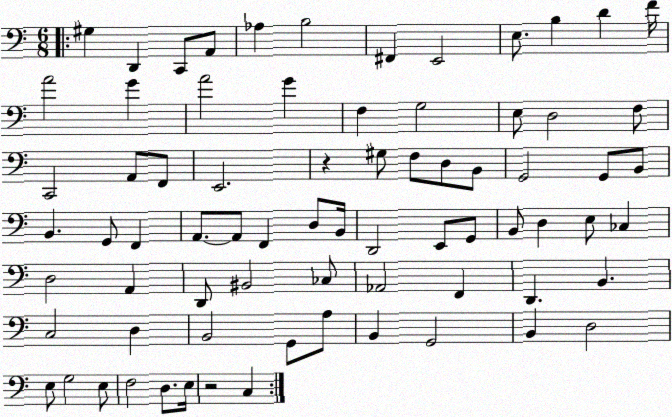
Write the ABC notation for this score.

X:1
T:
M:6/8
L:1/8
K:C clef=bass
|: ^G,2 D,,2 C,, A,, | _A,2 B,4 | ^F,,2 E,,4 | E,3/2 B,2 D2 F/2 |
A4 G2 | A4 G2 | F,2 G,4 | E, D,4 F, |
C,,4 A,, F,, | E,,6 | z2 ^G, F, D, B,, | G,,4 G,, B,, |
B,,3 G,, F,,2 | A,,3/2- A,, F,,2 D, B,,/2 | D,,4 E,, G,, | B,, D,2 E, _C,2 |
D,4 A,,2 | D,, ^B,,4 _C, | _A,,4 F,,2 | D,,3 B,,3 |
C,4 D,2 | B,,4 G,, A, | B,,2 G,,4 | B,,2 D,4 |
E, G,4 E, | F,4 D,3/2 E,/2 | z4 C,2 :|